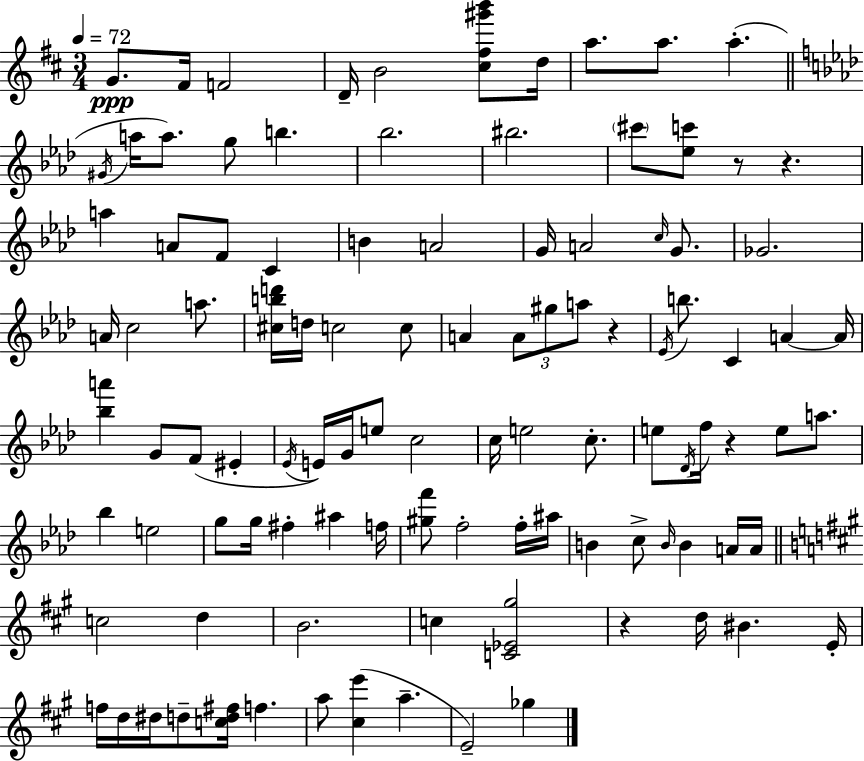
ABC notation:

X:1
T:
M:3/4
L:1/8
Q:1/4=72
K:D
!ppp!G3/2 F/2 =F4 | !tenuto!D/2 B4 [cf^g'b'] d/2 | a3/2 a3/2 (.a3 ||
K:Ab
{/^G/2} =a/2 =a3/2) =g =b3 | b6 | ^b6 | ^c' [e=c'] z z3 |
=a2 =A F C2 | =B2 =A4 | G/2 =A4 {c/2} G3/2 | _G6 |
=A/2 c4 =a3/2 | [^c=b=d']/2 =d/2 =c4 =c | =A2 (3=A ^g =a z2 | {/E/2} =b3/2 C2 =A2- =A/2 |
[b=a']2 G (F .^E2 | {/E/2} =E/2) G/2 =e c4 | c/2 =e4 .c3/2 | =e {/D/2} f/2 z2 =e =a3/2 |
b2 =e4 | g g/2 .^f2 ^a2 =f/2 | [^gf'] .f4 .f/2 ^a/2 | =B2 !accent!c {=B/2} =B2 =A/2 =A/2 ||
K:A
=c4 d2 | B6 | =c2 [=C_Eg]4 | z2 d/2 ^B3 .E/2 |
=f/2 d/2 ^d/2 !tenuto!=d [=c=d^f]/2 =f3 | a ([ce']2 !tenuto!a3 | !tenuto!E4) _g2 |]